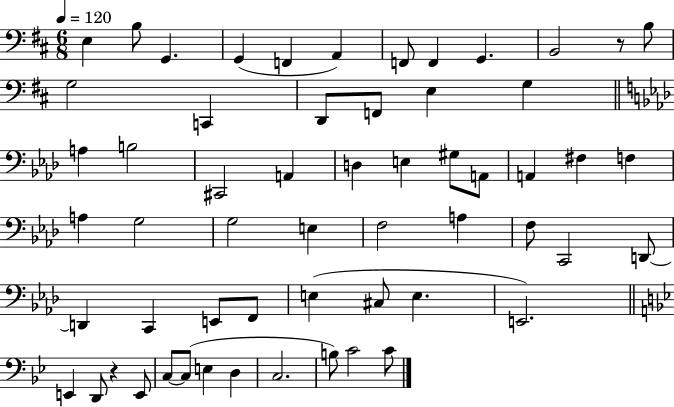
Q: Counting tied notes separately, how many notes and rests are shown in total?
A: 58